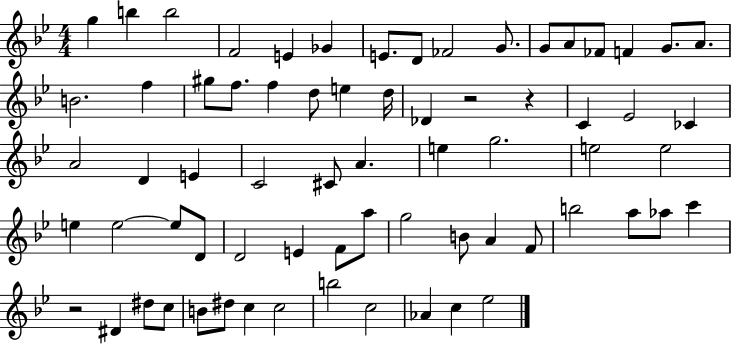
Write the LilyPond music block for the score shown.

{
  \clef treble
  \numericTimeSignature
  \time 4/4
  \key bes \major
  g''4 b''4 b''2 | f'2 e'4 ges'4 | e'8. d'8 fes'2 g'8. | g'8 a'8 fes'8 f'4 g'8. a'8. | \break b'2. f''4 | gis''8 f''8. f''4 d''8 e''4 d''16 | des'4 r2 r4 | c'4 ees'2 ces'4 | \break a'2 d'4 e'4 | c'2 cis'8 a'4. | e''4 g''2. | e''2 e''2 | \break e''4 e''2~ e''8 d'8 | d'2 e'4 f'8 a''8 | g''2 b'8 a'4 f'8 | b''2 a''8 aes''8 c'''4 | \break r2 dis'4 dis''8 c''8 | b'8 dis''8 c''4 c''2 | b''2 c''2 | aes'4 c''4 ees''2 | \break \bar "|."
}